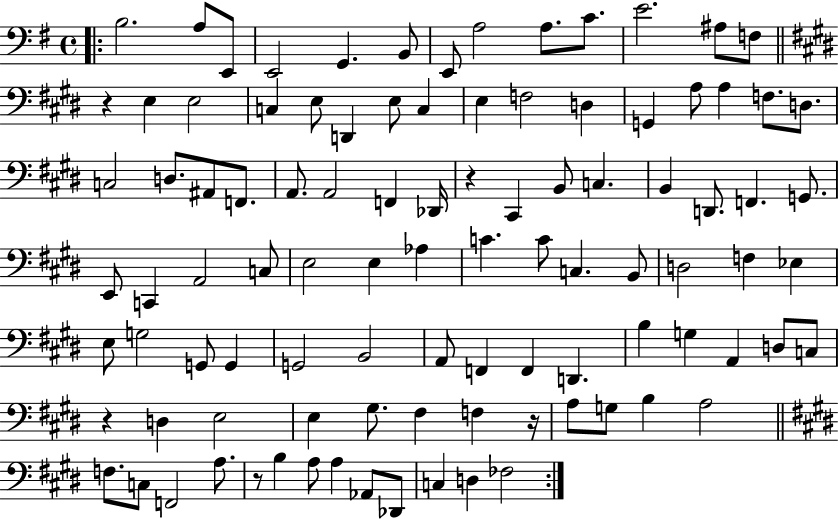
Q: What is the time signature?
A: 4/4